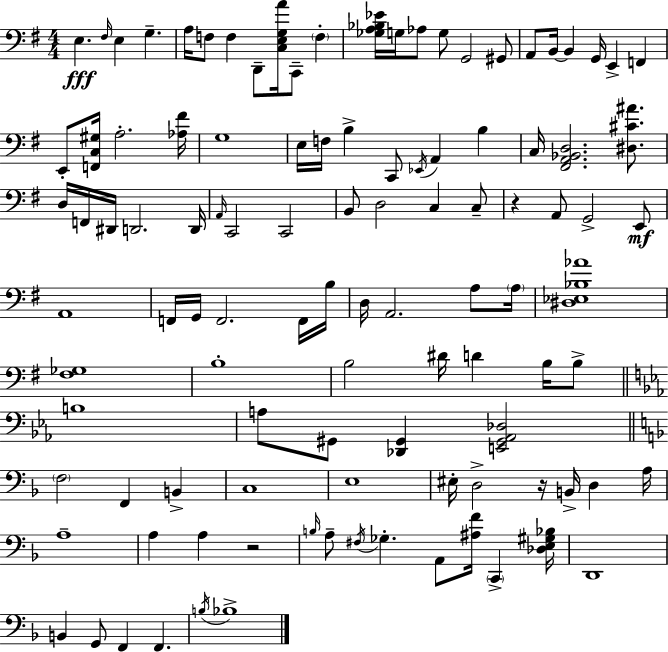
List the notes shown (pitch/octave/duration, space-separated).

E3/q. {F#3/s} E3/q G3/q. A3/s F3/e F3/q D2/e [C3,E3,G3,A4]/s C2/e F3/q [Gb3,A3,Bb3,Eb4]/s G3/s Ab3/e G3/e G2/h G#2/e A2/e B2/s B2/q G2/s E2/q F2/q E2/e [F2,C3,G#3]/s A3/h. [Ab3,F#4]/s G3/w E3/s F3/s B3/q C2/e {Eb2/s} A2/q B3/q C3/s [F#2,A2,Bb2,D3]/h. [D#3,C#4,A#4]/e. D3/s F2/s D#2/s D2/h. D2/s {A2/s} C2/h C2/h B2/e D3/h C3/q C3/e R/q A2/e G2/h E2/e A2/w F2/s G2/s F2/h. F2/s B3/s D3/s A2/h. A3/e A3/s [D#3,Eb3,Bb3,Ab4]/w [F#3,Gb3]/w B3/w B3/h D#4/s D4/q B3/s B3/e B3/w A3/e G#2/e [Db2,G#2]/q [E2,G#2,Ab2,Db3]/h F3/h F2/q B2/q C3/w E3/w E#3/s D3/h R/s B2/s D3/q A3/s A3/w A3/q A3/q R/h {B3/s} A3/e {F#3/s} Gb3/q. A2/e [A#3,F4]/s C2/q [Db3,E3,G#3,Bb3]/s D2/w B2/q G2/e F2/q F2/q. {B3/s} Bb3/w